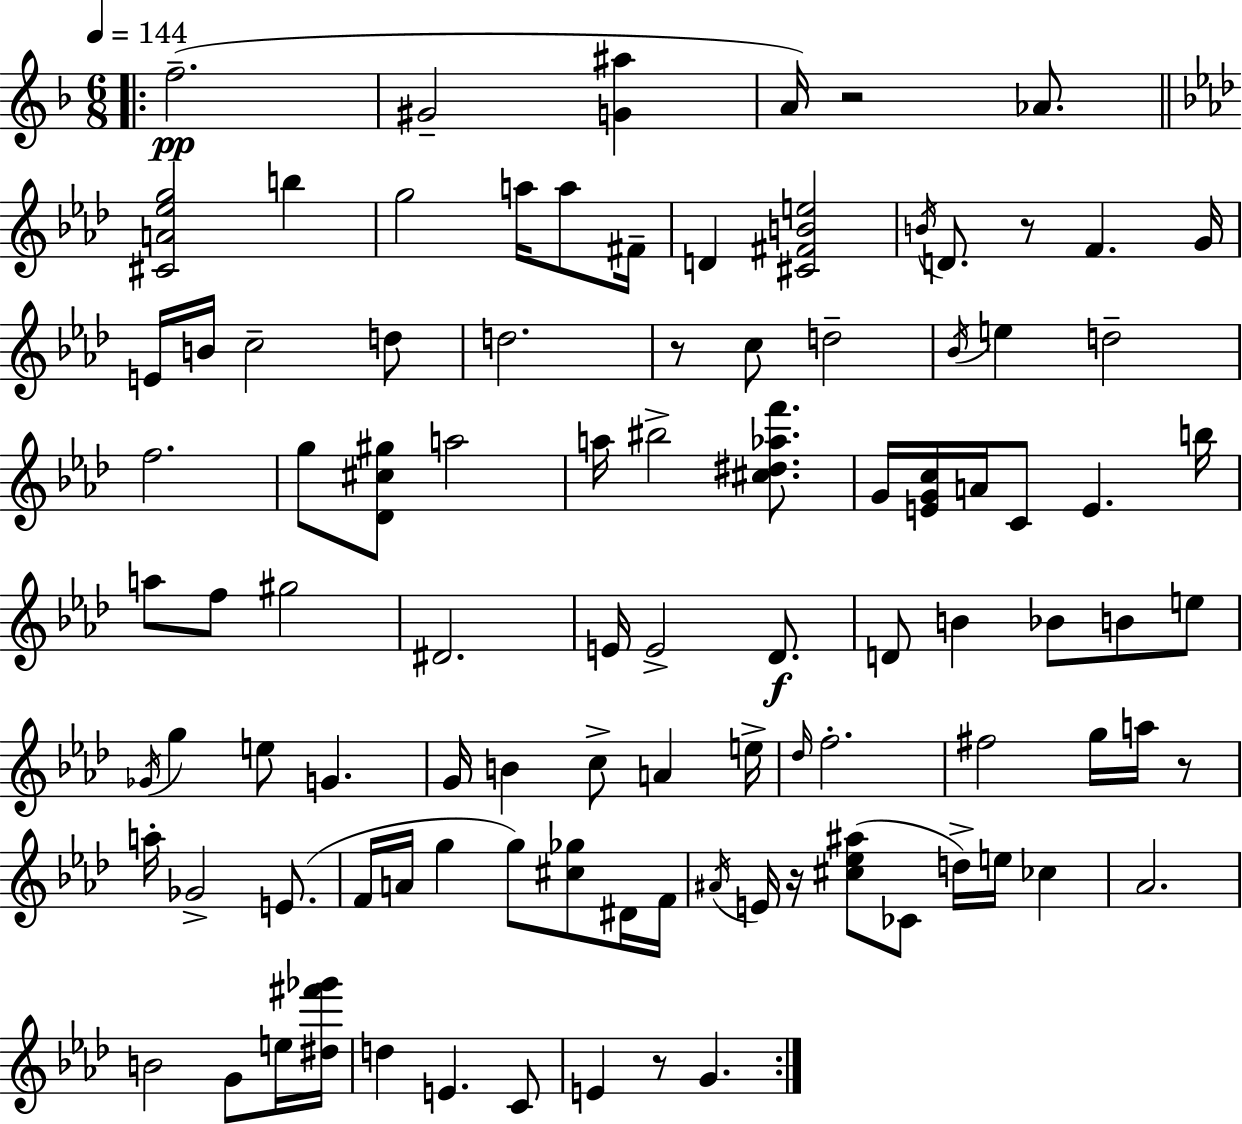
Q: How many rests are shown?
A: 6